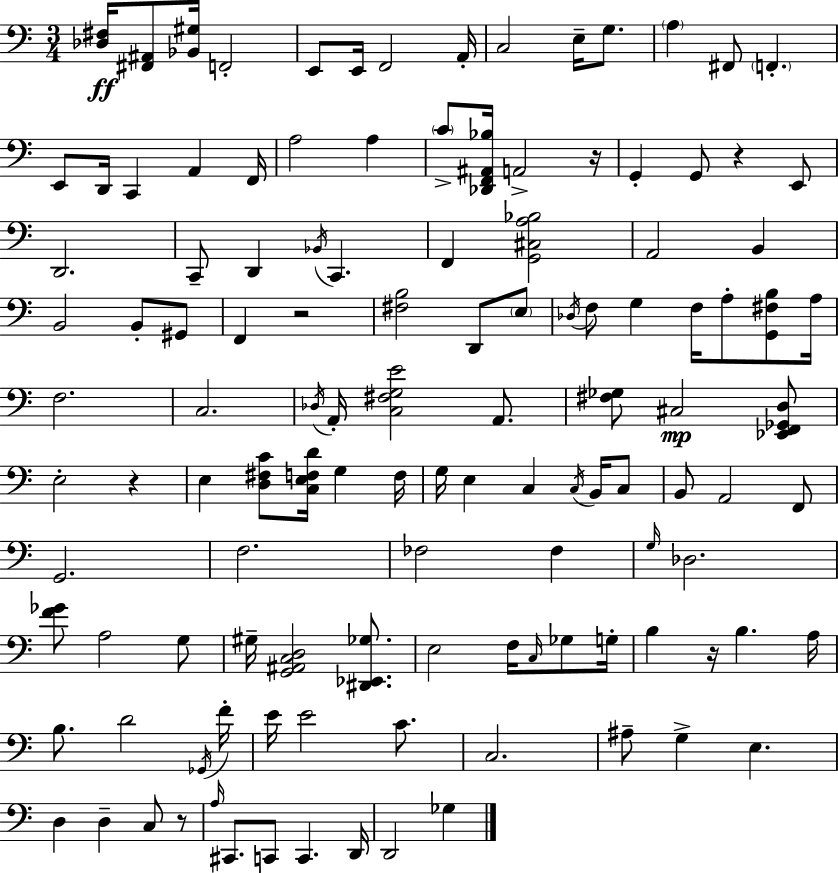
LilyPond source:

{
  \clef bass
  \numericTimeSignature
  \time 3/4
  \key a \minor
  <des fis>16\ff <fis, ais,>8 <bes, gis>16 f,2-. | e,8 e,16 f,2 a,16-. | c2 e16-- g8. | \parenthesize a4 fis,8 \parenthesize f,4.-. | \break e,8 d,16 c,4 a,4 f,16 | a2 a4 | \parenthesize c'8-> <des, f, ais, bes>16 a,2-> r16 | g,4-. g,8 r4 e,8 | \break d,2. | c,8-- d,4 \acciaccatura { bes,16 } c,4. | f,4 <g, cis a bes>2 | a,2 b,4 | \break b,2 b,8-. gis,8 | f,4 r2 | <fis b>2 d,8 \parenthesize e8 | \acciaccatura { des16 } f8 g4 f16 a8-. <g, fis b>8 a16 | \break f2. | c2. | \acciaccatura { des16 } a,16-. <c fis g e'>2 a,8. | <fis ges>8 cis2\mp <ees, f, ges, d>8 | \break e2-. r4 | e4 <d fis c'>8 <c e f d'>16 g4 f16 | g16 e4 c4 \acciaccatura { c16 } b,16 c8 | b,8 a,2 f,8 | \break g,2. | f2. | fes2 fes4 | \grace { g16 } des2. | \break <f' ges'>8 a2 g8 | gis16-- <g, ais, c d>2 <dis, ees, ges>8. | e2 f16 \grace { c16 } ges8 g16-. | b4 r16 b4. a16 | \break b8. d'2 \acciaccatura { ges,16 } f'16-. | e'16 e'2 c'8. | c2. | ais8-- g4-> e4. | \break d4 d4-- c8 r8 | \grace { a16 } cis,8. c,8 c,4. d,16 | d,2 ges4 | \bar "|."
}